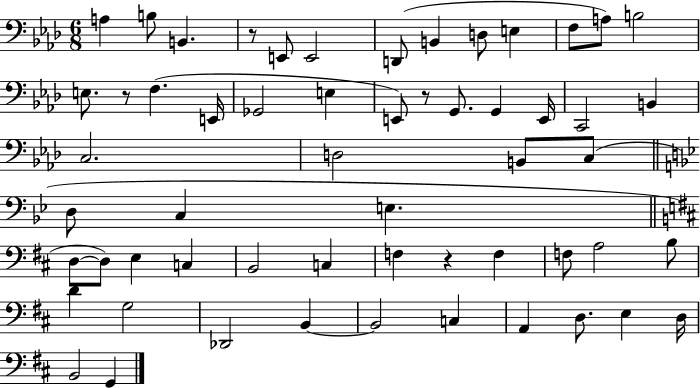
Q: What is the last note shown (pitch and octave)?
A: G2